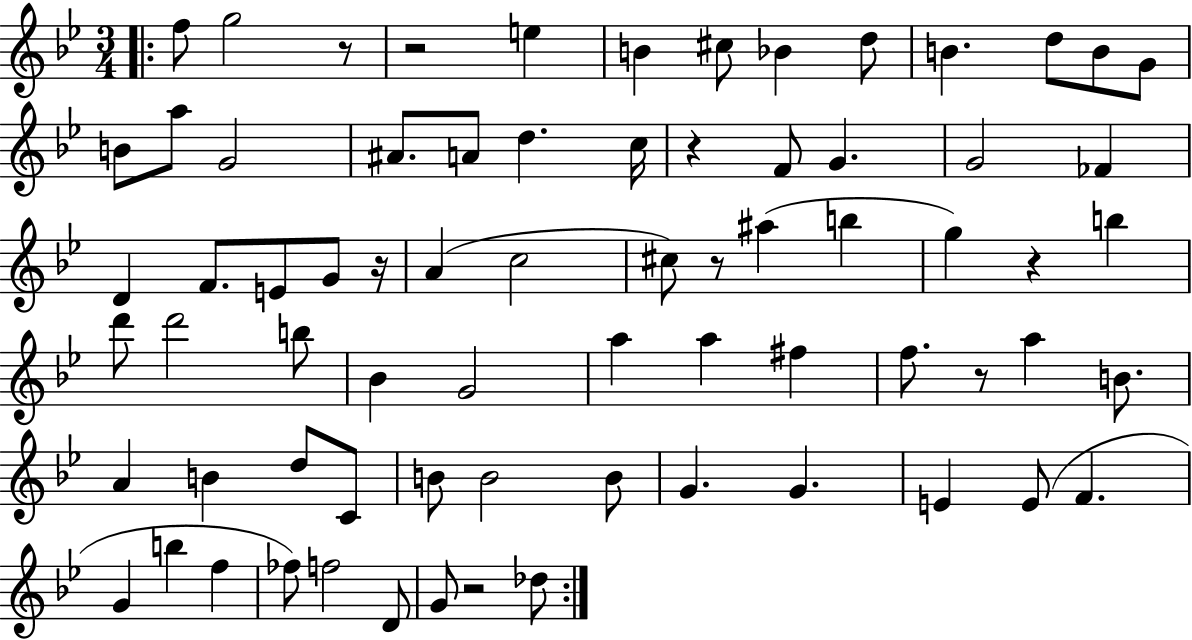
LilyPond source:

{
  \clef treble
  \numericTimeSignature
  \time 3/4
  \key bes \major
  \repeat volta 2 { \bar ".|:" f''8 g''2 r8 | r2 e''4 | b'4 cis''8 bes'4 d''8 | b'4. d''8 b'8 g'8 | \break b'8 a''8 g'2 | ais'8. a'8 d''4. c''16 | r4 f'8 g'4. | g'2 fes'4 | \break d'4 f'8. e'8 g'8 r16 | a'4( c''2 | cis''8) r8 ais''4( b''4 | g''4) r4 b''4 | \break d'''8 d'''2 b''8 | bes'4 g'2 | a''4 a''4 fis''4 | f''8. r8 a''4 b'8. | \break a'4 b'4 d''8 c'8 | b'8 b'2 b'8 | g'4. g'4. | e'4 e'8( f'4. | \break g'4 b''4 f''4 | fes''8) f''2 d'8 | g'8 r2 des''8 | }
}